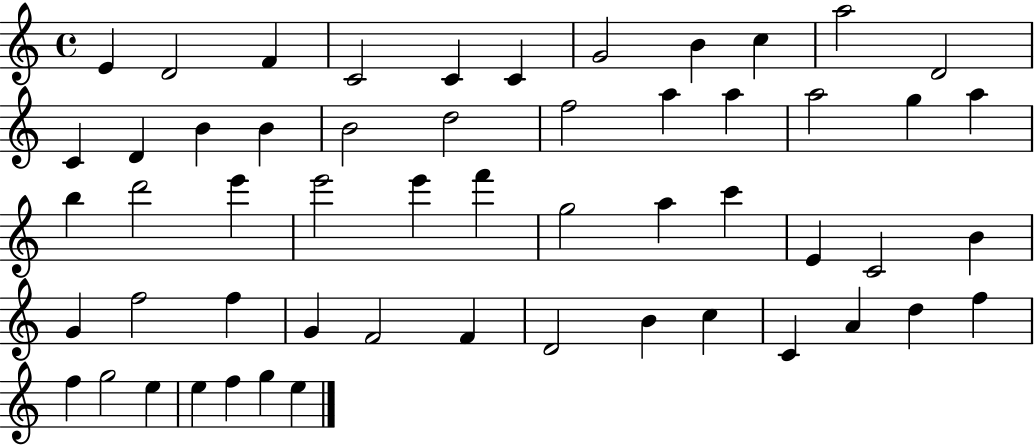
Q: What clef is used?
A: treble